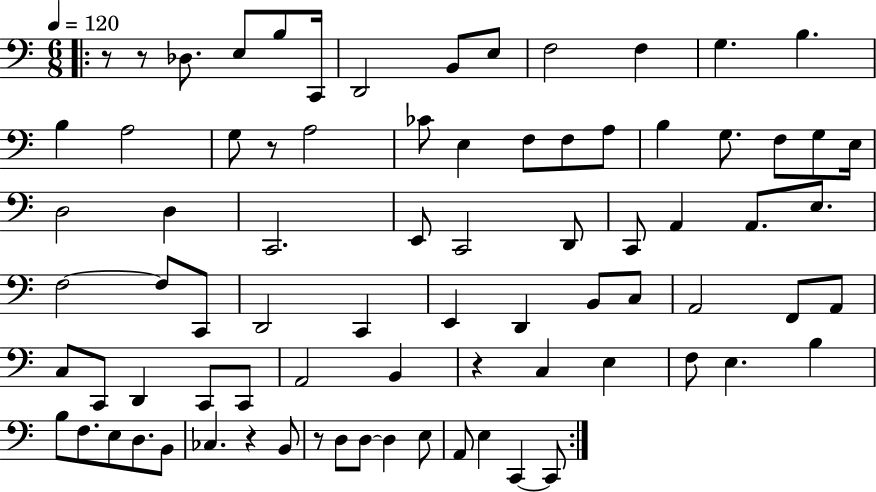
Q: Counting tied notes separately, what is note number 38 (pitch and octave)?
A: C2